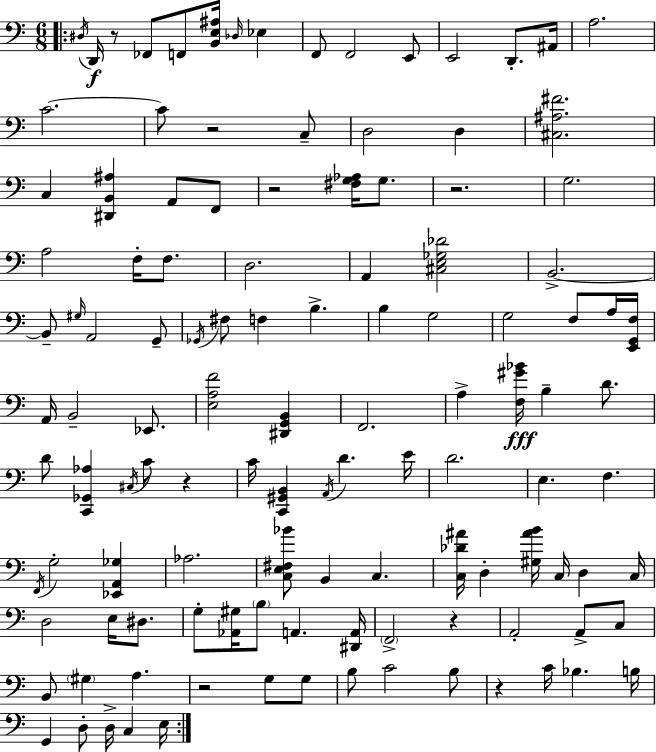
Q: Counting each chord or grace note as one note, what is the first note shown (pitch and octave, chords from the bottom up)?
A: D#3